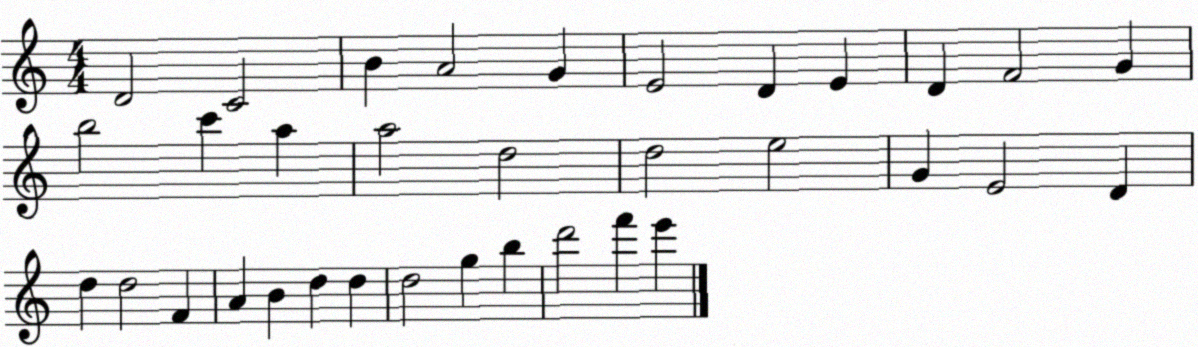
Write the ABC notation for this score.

X:1
T:
M:4/4
L:1/8
K:C
D4 C4 | B2 A4 G2 | E4 D2 E2 | D2 F4 G2 |
b4 c'2 a2 | a4 d4 | d4 e4 | G2 E4 D2 |
d2 d4 F2 | A2 B2 d2 d2 | d4 g2 b2 | d'4 f'2 e'2 |]